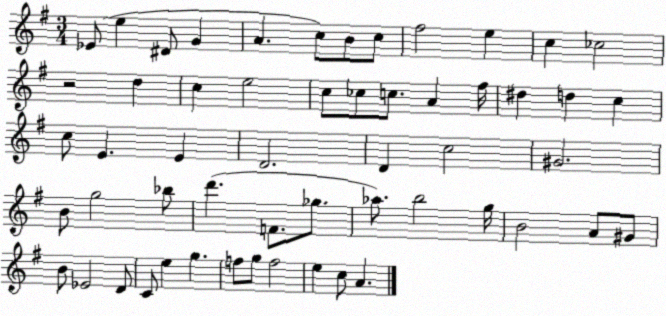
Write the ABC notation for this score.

X:1
T:
M:3/4
L:1/8
K:G
(_E =e2 ^D G2 | A3 c) B c | f4 e2 | c2 _c4 |
z4 d2 | c2 e4 | c _c =c3/2 A2 f/2 | ^d2 =d2 c2 |
c E3 E2 | D6 | D2 c4 | ^G6 |
B g4 _b | (d'3 =F3/2 _g3/2 | _a3/2) b4 g/2 | B4 A ^G |
B _E4 D | C e2 g3 | =f g =f4 | e2 c A3 |]